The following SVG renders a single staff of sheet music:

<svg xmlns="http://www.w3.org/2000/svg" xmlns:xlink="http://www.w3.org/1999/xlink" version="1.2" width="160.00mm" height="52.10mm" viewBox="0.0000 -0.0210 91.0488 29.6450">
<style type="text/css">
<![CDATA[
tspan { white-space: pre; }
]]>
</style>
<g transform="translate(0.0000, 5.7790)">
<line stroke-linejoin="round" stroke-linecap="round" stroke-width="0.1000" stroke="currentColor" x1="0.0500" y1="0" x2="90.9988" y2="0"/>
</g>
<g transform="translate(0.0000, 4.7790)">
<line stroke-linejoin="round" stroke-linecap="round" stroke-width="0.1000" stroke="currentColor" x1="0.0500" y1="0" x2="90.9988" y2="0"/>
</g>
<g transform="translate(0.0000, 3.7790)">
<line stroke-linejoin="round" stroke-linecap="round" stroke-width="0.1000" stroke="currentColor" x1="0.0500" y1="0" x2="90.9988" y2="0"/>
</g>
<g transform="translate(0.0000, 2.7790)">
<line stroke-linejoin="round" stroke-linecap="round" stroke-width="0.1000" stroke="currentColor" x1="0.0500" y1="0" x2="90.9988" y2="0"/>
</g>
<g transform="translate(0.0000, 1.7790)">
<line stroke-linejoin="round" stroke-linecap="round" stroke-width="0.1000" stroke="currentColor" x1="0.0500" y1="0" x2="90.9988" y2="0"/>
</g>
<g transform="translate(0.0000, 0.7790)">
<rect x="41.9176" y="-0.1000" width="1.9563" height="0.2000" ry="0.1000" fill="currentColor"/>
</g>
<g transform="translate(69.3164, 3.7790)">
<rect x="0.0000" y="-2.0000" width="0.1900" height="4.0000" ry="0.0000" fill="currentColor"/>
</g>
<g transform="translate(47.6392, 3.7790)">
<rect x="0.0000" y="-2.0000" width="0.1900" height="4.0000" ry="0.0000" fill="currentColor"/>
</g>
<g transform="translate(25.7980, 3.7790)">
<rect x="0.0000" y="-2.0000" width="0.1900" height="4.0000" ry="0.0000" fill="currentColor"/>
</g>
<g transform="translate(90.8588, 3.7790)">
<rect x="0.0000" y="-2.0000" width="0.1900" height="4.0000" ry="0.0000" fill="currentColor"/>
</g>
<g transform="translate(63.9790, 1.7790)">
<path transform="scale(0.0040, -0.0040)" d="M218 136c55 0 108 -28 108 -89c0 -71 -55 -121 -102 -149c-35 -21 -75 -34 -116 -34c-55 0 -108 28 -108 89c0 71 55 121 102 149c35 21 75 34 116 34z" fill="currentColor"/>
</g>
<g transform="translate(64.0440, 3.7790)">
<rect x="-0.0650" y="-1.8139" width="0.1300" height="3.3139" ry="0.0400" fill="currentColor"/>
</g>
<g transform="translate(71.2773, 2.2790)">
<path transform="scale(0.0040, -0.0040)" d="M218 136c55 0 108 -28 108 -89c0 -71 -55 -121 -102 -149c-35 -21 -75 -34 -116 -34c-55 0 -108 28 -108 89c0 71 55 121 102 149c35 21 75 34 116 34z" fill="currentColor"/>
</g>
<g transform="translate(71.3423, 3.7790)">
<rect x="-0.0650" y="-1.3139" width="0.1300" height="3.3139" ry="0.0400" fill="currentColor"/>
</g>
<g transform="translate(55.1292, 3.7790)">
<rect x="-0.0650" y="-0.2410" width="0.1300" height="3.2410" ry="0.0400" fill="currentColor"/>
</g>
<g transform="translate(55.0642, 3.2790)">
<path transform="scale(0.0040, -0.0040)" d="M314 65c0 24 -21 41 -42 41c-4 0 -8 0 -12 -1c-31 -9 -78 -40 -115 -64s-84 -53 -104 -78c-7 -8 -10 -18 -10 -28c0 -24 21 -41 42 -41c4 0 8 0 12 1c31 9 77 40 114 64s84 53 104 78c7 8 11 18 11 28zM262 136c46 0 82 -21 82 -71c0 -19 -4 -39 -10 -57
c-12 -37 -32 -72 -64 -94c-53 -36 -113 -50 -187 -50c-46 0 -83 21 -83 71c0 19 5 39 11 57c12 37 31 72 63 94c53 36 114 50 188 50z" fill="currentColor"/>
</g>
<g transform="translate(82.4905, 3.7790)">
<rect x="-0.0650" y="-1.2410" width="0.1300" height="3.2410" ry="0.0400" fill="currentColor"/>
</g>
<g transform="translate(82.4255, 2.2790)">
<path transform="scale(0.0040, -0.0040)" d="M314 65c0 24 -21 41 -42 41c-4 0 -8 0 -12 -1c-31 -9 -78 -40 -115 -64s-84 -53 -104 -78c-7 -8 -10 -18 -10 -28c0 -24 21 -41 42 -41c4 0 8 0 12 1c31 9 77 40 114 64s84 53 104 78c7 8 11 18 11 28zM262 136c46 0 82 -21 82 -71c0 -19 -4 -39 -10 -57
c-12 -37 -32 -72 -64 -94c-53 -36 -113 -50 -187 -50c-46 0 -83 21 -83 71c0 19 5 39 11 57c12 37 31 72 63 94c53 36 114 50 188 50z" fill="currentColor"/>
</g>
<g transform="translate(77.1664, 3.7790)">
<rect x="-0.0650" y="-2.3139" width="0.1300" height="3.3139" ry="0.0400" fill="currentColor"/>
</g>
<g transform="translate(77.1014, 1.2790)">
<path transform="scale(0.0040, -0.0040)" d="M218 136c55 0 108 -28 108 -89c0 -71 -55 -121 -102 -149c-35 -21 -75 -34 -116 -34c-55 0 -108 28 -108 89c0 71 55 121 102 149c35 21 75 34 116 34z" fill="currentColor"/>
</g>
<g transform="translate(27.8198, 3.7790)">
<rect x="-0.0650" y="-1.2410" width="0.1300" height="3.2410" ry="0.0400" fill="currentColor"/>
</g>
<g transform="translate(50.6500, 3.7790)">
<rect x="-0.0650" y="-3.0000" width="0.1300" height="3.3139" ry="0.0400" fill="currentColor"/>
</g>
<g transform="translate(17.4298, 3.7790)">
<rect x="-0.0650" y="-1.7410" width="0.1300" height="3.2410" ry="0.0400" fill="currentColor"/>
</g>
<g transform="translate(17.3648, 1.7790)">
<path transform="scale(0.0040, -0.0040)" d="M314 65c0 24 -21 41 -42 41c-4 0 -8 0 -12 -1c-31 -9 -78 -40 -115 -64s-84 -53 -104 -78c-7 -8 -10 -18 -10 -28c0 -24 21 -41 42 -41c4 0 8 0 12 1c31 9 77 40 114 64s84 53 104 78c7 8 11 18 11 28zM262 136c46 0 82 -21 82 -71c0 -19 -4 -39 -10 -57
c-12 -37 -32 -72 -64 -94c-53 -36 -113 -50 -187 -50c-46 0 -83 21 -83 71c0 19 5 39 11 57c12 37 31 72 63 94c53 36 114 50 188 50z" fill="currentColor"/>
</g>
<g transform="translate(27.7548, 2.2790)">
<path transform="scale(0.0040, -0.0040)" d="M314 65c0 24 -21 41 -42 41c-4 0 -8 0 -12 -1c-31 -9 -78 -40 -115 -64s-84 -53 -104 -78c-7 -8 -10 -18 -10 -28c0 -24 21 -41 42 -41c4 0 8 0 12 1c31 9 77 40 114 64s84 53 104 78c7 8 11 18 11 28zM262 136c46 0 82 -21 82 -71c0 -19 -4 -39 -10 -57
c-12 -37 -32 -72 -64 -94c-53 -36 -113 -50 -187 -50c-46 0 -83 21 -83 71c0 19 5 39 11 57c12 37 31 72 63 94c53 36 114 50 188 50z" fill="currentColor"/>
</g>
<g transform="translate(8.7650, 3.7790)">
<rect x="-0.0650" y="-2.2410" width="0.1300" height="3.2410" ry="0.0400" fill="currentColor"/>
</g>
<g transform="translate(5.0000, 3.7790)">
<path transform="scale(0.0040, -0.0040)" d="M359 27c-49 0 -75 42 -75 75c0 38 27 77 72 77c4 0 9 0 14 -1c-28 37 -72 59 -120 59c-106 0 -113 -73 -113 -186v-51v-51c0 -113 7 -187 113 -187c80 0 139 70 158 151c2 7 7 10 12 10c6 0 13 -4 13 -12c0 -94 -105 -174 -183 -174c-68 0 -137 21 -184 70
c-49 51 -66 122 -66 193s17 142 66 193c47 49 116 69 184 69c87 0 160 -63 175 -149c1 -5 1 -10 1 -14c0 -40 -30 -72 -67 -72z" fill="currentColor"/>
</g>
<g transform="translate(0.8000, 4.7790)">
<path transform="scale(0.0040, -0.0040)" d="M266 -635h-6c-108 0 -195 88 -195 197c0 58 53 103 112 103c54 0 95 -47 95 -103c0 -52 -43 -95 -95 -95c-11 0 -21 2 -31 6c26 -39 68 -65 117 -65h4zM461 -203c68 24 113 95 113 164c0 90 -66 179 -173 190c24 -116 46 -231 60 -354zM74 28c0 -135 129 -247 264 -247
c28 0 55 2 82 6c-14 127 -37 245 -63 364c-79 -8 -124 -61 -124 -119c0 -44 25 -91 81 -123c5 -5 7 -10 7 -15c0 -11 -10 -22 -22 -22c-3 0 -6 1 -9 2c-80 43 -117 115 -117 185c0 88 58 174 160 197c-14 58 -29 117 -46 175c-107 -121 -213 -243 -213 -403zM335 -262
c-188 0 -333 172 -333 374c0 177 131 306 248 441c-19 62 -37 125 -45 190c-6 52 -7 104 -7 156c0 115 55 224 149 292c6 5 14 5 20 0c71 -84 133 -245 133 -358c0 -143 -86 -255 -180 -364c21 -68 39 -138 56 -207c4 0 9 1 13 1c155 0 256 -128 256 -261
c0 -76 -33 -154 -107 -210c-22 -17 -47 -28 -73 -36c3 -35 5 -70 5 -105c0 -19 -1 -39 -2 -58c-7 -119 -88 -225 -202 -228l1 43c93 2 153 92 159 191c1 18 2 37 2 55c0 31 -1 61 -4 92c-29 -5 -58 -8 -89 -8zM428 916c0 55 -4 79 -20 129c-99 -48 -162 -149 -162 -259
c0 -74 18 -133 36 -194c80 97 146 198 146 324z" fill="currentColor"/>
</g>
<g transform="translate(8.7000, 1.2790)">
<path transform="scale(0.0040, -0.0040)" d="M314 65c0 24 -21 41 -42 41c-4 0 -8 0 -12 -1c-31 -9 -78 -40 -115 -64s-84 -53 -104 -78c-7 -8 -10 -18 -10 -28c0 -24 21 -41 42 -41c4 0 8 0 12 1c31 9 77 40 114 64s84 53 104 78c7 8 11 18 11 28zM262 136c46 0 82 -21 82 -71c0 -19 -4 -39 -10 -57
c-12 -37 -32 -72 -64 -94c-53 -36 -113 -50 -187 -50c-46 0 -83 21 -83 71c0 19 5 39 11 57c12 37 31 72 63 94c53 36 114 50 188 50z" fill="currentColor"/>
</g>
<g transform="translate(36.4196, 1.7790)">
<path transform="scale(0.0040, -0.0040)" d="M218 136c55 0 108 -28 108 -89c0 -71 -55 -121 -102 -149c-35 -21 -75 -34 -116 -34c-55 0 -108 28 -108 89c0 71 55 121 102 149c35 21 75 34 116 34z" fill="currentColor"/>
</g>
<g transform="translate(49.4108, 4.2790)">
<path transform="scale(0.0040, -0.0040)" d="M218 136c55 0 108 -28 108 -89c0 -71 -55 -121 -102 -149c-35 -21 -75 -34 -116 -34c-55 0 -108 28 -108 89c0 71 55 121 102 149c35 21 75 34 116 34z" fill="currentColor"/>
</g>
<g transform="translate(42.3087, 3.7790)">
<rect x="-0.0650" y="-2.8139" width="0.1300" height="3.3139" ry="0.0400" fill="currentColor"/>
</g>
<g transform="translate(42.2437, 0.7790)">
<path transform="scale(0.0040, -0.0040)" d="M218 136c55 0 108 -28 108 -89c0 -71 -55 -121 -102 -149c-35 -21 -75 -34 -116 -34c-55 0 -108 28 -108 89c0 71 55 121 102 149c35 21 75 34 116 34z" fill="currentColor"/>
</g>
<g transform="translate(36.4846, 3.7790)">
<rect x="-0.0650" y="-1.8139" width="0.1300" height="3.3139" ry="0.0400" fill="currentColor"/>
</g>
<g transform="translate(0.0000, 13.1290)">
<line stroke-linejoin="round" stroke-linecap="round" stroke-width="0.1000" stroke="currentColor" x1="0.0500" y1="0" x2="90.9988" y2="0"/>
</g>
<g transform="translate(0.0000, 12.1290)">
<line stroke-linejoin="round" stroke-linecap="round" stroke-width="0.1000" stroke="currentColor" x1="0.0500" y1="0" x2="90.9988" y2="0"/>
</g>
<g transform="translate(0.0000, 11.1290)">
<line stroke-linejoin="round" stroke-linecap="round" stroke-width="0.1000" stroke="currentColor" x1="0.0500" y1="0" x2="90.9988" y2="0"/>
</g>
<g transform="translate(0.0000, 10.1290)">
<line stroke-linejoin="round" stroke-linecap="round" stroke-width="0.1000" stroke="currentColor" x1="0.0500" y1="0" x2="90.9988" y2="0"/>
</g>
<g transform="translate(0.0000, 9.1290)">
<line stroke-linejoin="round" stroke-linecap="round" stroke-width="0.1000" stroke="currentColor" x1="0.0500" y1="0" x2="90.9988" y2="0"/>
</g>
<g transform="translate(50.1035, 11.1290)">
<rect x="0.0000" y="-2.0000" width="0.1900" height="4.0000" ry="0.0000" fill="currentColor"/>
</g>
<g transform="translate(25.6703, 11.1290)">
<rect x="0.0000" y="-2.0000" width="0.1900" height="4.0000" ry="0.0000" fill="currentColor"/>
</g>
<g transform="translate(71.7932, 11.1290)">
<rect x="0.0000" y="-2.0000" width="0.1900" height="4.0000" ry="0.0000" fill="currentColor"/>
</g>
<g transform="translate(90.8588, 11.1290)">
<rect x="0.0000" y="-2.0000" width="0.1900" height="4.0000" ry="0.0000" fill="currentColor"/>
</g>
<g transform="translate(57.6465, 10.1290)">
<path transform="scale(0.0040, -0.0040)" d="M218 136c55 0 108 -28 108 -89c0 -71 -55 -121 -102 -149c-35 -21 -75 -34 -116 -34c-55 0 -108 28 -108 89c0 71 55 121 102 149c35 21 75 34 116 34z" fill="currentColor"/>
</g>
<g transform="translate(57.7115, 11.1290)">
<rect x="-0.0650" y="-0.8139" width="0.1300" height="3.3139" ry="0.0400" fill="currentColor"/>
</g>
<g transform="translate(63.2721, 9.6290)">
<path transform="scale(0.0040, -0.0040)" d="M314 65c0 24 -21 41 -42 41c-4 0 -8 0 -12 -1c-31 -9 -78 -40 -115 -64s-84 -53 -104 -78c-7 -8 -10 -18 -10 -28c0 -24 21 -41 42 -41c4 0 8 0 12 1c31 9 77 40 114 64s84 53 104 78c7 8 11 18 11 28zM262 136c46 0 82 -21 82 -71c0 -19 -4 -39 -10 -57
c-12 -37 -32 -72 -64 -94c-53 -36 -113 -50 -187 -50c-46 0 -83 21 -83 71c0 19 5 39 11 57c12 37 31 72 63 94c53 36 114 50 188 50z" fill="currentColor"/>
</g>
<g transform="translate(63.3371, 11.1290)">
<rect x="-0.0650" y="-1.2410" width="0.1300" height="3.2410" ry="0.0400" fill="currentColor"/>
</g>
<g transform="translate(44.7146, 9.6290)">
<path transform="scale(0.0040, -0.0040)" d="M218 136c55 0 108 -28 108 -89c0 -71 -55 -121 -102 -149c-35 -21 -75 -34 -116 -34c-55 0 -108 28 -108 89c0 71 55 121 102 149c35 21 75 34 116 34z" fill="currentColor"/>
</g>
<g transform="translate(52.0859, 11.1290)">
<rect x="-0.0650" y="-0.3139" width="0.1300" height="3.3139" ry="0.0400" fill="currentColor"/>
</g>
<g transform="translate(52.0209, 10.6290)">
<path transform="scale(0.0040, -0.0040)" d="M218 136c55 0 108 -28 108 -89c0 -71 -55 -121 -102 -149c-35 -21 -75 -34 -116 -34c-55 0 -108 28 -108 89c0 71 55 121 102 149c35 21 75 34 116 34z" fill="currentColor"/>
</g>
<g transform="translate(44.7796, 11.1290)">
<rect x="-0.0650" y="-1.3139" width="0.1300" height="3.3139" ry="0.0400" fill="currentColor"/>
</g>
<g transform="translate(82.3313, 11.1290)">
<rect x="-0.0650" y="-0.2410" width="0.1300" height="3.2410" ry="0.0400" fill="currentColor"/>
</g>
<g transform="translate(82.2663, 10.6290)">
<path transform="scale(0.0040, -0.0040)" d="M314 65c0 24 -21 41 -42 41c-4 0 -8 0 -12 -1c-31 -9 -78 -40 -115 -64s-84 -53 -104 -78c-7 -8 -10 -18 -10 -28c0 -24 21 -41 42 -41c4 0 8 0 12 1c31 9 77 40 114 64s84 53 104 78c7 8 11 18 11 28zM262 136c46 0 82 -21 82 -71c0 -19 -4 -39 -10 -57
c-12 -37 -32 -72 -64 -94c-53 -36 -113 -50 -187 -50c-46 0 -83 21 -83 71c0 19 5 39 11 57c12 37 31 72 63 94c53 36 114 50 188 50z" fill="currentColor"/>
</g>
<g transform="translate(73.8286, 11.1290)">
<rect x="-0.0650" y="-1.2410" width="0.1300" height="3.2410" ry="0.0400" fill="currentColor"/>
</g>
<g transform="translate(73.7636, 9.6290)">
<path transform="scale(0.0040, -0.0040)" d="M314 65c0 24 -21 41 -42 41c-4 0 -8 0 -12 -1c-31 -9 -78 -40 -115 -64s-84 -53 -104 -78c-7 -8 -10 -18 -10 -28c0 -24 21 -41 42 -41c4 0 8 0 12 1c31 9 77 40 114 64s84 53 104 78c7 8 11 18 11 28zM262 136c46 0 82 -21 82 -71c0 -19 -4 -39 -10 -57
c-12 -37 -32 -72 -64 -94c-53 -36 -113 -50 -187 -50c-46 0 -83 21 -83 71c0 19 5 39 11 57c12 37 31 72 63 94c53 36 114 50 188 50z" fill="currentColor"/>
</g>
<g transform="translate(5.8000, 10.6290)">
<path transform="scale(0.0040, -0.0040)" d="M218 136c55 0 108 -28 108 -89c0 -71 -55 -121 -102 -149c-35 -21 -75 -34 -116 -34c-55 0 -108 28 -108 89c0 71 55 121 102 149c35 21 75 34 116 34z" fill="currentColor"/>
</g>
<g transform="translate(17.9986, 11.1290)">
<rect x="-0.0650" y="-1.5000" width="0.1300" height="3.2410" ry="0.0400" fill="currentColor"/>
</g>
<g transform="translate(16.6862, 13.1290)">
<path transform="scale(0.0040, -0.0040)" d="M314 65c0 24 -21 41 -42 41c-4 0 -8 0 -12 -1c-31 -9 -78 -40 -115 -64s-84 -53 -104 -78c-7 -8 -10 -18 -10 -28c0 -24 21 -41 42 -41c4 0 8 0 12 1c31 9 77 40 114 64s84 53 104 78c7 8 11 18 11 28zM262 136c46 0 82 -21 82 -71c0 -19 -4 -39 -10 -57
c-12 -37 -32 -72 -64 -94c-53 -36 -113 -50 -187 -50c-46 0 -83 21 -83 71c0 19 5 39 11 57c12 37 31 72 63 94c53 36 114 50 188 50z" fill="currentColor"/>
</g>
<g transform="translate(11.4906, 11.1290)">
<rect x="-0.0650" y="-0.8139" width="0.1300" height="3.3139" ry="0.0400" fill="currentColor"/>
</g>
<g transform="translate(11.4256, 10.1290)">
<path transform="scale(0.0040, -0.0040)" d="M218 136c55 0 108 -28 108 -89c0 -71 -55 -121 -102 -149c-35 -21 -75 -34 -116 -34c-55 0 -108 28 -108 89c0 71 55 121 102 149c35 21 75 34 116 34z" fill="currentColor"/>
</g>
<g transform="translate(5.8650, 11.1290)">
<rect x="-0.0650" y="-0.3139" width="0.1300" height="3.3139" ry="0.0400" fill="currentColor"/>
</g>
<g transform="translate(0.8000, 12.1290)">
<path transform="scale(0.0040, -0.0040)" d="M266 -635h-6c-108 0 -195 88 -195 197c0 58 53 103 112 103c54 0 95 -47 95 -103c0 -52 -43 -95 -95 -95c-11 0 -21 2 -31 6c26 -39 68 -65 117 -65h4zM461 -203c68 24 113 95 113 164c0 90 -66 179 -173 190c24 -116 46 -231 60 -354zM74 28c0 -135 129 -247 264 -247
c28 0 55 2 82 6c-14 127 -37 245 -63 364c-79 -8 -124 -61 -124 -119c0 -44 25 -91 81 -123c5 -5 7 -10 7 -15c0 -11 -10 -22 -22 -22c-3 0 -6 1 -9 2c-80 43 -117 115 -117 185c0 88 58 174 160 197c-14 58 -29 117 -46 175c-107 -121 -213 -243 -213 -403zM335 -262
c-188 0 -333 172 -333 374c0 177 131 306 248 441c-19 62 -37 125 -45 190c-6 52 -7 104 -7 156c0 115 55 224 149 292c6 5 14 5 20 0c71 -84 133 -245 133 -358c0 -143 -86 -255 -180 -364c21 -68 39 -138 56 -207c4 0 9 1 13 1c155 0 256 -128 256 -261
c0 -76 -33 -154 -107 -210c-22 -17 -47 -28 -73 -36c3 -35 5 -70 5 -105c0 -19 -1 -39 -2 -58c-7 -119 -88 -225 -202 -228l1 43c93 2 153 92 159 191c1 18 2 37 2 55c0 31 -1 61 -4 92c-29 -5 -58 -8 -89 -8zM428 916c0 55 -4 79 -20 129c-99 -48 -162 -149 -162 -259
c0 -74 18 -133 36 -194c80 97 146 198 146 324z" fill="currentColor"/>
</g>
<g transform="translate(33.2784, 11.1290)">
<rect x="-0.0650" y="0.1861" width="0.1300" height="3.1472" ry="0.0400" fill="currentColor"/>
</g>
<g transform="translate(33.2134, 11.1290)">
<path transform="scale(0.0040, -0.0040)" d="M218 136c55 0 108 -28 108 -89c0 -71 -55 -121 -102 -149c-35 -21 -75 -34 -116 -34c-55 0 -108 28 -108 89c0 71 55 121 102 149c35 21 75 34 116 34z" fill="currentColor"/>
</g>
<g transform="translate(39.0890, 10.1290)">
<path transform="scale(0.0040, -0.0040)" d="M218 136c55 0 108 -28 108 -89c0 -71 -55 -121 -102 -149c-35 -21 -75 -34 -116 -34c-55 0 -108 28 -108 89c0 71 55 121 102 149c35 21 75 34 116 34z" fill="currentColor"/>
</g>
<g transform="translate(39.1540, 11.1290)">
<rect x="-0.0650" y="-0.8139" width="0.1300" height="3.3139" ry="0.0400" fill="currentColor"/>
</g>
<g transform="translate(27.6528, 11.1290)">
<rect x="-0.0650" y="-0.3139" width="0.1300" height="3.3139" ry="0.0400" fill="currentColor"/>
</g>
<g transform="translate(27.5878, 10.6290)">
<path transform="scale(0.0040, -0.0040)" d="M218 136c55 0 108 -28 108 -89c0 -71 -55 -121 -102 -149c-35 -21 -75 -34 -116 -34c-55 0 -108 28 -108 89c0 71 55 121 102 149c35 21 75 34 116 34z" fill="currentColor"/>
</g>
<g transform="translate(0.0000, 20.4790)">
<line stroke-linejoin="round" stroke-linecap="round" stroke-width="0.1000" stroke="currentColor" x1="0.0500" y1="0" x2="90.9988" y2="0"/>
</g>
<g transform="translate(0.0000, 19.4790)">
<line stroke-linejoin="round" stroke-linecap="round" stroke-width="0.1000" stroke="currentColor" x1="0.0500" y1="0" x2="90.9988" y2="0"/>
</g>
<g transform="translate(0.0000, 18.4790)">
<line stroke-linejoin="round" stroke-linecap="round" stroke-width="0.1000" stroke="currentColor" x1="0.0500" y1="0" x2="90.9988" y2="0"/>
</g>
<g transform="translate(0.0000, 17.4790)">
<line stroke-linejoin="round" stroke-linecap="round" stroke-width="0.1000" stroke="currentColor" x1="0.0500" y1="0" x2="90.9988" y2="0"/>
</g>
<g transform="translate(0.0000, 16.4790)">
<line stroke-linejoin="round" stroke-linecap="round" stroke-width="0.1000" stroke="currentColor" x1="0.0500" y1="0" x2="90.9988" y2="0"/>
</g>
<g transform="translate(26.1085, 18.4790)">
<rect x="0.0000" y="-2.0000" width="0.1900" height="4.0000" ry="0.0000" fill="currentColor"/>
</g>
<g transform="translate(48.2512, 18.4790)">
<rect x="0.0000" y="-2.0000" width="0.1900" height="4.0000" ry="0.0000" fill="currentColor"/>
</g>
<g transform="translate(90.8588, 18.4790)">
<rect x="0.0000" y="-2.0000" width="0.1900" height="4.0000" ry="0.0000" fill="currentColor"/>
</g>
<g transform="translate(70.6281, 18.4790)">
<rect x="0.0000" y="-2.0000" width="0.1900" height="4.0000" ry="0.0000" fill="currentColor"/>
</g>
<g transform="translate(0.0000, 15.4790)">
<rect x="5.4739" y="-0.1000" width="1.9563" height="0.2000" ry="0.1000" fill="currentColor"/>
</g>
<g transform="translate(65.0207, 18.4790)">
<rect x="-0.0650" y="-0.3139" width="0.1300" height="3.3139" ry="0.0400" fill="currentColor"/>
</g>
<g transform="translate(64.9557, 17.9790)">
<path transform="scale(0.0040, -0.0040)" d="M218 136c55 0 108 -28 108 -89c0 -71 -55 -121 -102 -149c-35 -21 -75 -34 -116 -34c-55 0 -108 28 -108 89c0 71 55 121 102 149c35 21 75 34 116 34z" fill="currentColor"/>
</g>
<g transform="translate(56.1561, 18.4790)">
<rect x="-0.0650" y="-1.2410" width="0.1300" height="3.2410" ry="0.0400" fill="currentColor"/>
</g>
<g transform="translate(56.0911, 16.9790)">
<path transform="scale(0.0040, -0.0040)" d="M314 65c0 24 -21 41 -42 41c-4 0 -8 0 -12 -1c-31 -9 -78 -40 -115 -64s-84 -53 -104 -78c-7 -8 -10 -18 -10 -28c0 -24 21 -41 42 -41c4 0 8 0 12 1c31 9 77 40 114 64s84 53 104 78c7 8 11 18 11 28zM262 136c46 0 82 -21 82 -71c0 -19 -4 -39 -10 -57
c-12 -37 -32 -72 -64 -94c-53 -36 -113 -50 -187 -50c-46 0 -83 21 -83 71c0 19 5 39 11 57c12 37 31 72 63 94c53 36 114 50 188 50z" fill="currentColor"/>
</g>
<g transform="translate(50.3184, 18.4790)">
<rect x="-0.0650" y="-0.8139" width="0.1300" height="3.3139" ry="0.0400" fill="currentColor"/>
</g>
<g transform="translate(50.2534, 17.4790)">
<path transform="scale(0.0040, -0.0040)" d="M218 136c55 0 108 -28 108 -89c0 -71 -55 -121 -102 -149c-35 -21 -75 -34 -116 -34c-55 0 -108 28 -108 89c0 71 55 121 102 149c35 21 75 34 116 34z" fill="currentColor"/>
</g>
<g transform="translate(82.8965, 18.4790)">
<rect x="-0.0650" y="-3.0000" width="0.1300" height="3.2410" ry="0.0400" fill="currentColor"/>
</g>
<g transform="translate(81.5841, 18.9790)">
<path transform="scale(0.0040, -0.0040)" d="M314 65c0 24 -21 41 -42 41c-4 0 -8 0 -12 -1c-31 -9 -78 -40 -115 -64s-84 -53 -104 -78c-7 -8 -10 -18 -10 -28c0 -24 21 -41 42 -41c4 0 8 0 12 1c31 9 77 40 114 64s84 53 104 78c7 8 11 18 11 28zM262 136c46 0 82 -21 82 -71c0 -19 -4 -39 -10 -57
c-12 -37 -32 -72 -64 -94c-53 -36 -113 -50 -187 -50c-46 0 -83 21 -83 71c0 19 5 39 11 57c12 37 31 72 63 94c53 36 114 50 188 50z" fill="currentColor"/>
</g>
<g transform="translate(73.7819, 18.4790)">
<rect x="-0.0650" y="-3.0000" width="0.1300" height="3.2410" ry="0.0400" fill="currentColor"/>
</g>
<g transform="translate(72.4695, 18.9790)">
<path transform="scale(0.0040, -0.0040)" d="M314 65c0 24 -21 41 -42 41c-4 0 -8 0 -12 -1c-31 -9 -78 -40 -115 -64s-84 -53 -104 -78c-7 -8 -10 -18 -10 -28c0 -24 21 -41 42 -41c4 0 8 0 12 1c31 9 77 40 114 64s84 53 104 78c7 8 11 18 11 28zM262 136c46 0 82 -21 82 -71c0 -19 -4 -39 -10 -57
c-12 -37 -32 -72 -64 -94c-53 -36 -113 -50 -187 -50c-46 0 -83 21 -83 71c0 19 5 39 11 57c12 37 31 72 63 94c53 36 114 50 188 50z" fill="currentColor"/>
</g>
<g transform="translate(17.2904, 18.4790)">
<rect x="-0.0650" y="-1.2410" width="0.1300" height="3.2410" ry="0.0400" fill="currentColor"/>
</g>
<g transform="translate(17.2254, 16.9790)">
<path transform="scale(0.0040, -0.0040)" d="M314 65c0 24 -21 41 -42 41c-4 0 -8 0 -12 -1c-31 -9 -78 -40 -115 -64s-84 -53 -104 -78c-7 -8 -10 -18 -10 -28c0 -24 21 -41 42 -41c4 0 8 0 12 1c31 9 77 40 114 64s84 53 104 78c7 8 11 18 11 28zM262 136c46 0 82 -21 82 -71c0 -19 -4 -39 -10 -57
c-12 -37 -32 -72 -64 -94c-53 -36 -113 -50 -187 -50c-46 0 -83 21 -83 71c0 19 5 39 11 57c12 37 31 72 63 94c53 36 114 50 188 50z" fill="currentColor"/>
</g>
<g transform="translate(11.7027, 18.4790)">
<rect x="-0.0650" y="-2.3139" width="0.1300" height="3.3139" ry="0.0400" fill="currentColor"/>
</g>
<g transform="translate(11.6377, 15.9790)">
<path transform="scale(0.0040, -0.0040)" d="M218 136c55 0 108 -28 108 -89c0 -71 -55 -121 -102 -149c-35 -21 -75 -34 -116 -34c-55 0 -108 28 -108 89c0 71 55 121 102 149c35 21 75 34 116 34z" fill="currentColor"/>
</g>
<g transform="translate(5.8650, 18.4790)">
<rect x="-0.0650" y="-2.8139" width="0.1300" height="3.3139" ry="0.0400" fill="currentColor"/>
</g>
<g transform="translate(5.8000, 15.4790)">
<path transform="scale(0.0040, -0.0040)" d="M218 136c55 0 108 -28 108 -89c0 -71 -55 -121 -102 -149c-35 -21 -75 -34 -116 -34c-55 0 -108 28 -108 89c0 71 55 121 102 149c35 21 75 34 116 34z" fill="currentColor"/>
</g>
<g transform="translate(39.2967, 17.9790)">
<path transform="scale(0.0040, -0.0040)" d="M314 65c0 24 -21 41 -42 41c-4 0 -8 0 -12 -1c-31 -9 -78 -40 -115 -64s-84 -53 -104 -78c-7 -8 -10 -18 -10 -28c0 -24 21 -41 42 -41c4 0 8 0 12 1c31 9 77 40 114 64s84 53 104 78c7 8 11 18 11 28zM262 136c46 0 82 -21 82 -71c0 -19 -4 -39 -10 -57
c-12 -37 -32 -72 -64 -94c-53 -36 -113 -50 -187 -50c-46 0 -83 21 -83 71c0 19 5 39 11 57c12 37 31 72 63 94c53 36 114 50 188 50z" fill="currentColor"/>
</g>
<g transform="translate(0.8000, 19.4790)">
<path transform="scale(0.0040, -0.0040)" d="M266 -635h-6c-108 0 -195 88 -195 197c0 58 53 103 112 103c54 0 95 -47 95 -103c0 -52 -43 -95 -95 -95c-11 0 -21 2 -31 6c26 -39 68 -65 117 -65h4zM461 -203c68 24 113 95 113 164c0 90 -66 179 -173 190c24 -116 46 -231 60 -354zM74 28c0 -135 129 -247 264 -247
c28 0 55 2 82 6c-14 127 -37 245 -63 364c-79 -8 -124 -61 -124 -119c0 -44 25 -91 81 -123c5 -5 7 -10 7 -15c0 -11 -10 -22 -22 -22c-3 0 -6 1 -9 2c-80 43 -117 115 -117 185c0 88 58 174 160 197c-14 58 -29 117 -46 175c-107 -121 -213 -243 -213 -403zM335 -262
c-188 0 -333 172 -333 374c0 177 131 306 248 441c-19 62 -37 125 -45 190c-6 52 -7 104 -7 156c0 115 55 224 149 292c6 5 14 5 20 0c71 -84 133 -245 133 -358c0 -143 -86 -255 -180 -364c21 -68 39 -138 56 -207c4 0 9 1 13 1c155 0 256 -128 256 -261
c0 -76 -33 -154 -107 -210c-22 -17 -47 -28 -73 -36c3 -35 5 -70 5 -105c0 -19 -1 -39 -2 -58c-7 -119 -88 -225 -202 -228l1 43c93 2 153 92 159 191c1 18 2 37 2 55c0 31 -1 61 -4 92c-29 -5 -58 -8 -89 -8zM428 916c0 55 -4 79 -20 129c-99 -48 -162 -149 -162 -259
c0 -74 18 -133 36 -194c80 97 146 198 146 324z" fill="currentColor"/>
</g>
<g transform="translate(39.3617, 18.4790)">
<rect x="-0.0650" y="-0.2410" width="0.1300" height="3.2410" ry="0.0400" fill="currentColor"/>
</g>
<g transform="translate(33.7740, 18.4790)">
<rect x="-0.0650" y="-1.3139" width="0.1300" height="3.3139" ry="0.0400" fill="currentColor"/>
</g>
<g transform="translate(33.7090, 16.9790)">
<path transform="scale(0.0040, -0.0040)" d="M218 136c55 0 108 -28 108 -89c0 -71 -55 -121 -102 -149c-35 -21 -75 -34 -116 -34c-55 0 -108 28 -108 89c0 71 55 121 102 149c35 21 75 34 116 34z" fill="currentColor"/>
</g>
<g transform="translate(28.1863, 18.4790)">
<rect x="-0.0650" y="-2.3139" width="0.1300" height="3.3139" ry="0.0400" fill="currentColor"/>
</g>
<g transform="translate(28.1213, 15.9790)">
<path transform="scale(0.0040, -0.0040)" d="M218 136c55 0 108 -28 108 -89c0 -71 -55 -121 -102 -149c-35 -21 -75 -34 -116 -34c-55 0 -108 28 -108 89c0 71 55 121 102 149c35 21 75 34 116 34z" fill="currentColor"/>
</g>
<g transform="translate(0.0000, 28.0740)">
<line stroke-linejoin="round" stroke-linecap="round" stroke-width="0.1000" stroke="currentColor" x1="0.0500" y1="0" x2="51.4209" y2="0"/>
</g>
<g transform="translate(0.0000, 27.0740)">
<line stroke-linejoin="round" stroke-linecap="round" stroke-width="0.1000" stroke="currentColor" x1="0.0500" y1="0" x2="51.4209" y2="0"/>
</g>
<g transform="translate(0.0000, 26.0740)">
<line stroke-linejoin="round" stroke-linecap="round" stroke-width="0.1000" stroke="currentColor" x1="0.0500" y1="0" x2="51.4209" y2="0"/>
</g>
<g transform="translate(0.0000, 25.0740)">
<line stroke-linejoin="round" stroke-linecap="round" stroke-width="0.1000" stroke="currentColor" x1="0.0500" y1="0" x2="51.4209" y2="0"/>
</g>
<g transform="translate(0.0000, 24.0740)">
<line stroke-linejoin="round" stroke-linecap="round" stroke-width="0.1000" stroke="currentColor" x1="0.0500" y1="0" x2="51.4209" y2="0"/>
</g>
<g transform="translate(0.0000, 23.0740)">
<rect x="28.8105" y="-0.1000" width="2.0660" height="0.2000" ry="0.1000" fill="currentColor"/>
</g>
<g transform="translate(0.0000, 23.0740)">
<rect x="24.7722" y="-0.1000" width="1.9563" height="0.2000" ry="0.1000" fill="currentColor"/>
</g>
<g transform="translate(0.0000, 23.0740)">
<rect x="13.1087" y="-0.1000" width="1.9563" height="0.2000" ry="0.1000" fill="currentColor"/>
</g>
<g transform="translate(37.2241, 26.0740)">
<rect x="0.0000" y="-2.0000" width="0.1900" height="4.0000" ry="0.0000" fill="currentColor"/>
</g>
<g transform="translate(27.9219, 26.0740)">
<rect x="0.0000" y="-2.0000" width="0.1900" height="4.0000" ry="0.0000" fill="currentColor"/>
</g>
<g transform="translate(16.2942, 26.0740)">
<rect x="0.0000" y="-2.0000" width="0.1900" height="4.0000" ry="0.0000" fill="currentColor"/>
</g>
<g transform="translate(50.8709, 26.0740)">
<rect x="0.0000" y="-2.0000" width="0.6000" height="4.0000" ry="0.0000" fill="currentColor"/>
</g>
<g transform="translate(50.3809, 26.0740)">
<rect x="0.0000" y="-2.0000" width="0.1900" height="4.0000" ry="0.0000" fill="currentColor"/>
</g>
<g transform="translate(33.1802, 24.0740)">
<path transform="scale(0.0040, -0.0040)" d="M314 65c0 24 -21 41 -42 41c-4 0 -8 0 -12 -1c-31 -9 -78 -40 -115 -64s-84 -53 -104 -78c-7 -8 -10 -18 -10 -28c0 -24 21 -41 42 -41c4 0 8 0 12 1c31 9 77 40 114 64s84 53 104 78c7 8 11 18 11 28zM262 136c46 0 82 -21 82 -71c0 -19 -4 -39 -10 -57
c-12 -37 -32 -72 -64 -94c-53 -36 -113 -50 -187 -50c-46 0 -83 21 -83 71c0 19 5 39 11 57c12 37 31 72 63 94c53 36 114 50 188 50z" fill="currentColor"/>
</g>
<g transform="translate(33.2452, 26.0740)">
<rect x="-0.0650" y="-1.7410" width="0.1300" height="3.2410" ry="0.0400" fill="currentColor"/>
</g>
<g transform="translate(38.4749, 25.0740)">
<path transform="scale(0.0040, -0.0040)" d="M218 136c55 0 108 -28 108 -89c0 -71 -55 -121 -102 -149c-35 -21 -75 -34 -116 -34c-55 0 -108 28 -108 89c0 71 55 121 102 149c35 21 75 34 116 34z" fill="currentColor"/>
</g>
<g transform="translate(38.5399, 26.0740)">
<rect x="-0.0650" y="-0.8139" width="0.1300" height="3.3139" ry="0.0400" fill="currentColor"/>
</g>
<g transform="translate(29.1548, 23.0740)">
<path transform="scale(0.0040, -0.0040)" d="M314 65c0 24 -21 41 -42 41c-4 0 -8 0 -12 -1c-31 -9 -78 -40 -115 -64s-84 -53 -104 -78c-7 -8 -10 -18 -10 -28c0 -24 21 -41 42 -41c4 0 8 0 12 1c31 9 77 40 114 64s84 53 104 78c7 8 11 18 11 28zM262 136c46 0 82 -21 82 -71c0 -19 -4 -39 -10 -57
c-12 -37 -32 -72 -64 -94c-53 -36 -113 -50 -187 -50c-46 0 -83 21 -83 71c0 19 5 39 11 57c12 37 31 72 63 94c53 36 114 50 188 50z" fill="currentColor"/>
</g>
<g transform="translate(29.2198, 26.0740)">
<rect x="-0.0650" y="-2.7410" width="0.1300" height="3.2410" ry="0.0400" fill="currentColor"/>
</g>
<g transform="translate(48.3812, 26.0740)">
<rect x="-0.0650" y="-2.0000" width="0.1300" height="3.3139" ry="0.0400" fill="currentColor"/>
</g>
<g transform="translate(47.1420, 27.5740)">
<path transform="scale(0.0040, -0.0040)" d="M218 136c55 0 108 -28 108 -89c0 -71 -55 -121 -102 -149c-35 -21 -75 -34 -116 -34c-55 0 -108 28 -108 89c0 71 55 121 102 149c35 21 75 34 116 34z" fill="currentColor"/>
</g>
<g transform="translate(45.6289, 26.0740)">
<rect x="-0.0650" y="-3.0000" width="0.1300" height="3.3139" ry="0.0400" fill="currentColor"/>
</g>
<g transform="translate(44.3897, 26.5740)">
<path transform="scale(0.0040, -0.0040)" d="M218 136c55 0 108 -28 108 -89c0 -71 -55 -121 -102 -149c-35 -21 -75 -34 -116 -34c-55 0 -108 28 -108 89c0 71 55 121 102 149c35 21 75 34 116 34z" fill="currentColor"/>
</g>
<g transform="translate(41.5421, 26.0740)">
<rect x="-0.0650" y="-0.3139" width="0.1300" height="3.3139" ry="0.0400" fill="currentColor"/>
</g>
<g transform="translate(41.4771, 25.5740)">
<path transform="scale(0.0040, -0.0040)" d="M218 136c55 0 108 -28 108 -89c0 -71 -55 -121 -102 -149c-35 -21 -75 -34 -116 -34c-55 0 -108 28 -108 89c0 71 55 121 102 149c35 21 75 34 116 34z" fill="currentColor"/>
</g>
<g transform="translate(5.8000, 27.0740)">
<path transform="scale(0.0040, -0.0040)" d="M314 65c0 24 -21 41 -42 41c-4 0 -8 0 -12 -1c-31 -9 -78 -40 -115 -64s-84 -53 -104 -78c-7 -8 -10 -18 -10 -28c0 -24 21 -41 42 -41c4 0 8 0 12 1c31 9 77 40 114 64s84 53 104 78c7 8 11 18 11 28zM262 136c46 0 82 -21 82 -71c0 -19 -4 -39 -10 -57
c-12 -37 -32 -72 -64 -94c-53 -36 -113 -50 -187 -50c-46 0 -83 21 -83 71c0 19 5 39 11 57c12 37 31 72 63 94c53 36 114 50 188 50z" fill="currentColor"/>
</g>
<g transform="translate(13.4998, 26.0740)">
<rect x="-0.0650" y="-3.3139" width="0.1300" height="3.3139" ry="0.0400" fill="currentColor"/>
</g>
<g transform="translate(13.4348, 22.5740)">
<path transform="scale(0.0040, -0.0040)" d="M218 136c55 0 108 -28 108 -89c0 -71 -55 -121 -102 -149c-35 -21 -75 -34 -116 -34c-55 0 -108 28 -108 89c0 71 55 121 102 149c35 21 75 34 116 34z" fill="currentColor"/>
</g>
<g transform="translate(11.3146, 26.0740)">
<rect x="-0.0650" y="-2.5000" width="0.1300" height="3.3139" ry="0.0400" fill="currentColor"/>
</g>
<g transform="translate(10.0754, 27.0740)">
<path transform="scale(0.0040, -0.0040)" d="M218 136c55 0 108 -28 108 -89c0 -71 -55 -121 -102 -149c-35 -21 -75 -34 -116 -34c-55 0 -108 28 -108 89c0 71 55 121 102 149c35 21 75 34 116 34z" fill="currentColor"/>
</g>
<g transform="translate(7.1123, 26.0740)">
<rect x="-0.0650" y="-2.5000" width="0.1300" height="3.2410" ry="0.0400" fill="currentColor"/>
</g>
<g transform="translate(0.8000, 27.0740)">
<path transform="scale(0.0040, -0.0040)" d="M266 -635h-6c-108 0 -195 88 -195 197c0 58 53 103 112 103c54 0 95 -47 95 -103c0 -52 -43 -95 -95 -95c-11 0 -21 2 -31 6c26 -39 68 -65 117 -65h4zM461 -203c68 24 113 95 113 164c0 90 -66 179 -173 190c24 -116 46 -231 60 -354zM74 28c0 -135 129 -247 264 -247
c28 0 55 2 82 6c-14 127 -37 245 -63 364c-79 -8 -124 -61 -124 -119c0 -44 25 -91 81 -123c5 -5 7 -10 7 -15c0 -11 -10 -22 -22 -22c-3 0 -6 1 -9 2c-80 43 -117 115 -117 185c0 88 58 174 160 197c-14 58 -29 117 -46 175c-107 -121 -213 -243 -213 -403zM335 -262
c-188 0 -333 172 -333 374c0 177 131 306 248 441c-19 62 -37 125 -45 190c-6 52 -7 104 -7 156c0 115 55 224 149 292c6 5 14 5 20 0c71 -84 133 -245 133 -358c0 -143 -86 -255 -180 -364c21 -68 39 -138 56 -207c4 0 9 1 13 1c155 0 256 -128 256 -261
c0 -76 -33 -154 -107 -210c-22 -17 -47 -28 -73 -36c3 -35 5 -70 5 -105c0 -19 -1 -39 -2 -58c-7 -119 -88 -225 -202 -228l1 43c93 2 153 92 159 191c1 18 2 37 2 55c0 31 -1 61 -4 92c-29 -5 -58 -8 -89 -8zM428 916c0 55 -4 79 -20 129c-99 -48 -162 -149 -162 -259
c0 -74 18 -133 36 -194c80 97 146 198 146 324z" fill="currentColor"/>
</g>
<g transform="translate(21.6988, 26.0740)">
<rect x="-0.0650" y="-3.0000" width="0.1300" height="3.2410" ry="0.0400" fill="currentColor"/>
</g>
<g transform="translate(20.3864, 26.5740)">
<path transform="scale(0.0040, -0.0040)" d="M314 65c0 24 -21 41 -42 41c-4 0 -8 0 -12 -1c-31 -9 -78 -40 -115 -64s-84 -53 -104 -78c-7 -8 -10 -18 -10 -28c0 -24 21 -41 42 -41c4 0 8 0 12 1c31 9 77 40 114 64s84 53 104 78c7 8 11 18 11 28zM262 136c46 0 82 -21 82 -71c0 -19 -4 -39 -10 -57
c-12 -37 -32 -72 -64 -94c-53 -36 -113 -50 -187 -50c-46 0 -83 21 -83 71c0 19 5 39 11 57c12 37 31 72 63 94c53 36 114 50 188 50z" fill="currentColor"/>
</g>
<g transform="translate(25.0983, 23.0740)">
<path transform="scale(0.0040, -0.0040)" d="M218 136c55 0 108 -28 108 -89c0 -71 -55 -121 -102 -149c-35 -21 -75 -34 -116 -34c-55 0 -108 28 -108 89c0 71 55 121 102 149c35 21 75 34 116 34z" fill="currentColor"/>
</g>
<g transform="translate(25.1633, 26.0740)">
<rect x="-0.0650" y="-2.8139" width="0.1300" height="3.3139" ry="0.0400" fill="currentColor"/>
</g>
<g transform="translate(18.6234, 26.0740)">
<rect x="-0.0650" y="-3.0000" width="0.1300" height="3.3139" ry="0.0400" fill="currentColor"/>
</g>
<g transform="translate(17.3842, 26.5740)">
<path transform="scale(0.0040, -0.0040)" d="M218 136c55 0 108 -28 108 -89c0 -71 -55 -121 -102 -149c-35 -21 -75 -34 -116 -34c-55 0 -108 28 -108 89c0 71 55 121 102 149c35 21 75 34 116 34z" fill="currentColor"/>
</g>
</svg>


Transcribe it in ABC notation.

X:1
T:
M:C
L:1/8
K:C
g4 f4 | e4 f2 a2 | A2 c4 f2 | e2 g2 e4 |
c2 d2 E4 | c2 B2 d2 e2 | c2 d2 e4 | e4 c4 |
a2 g2 e4 | g2 e2 c4 | d2 e4 c2 | A4 A4 |
G4 G2 b2 | A2 A4 a2 | a4 f4 | d2 c2 A2 F2 |]